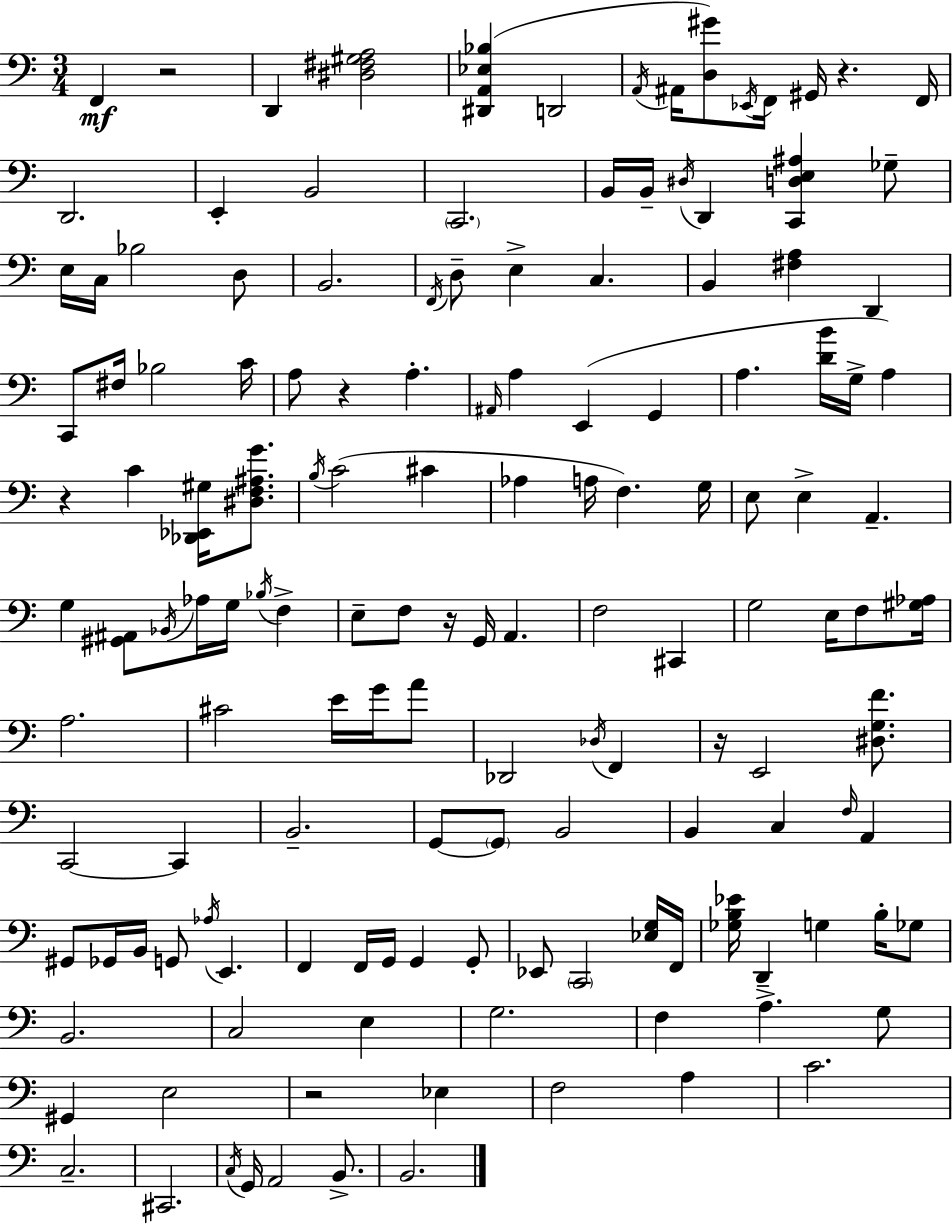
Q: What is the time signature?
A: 3/4